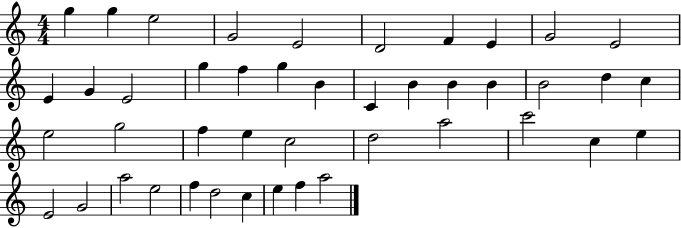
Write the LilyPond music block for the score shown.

{
  \clef treble
  \numericTimeSignature
  \time 4/4
  \key c \major
  g''4 g''4 e''2 | g'2 e'2 | d'2 f'4 e'4 | g'2 e'2 | \break e'4 g'4 e'2 | g''4 f''4 g''4 b'4 | c'4 b'4 b'4 b'4 | b'2 d''4 c''4 | \break e''2 g''2 | f''4 e''4 c''2 | d''2 a''2 | c'''2 c''4 e''4 | \break e'2 g'2 | a''2 e''2 | f''4 d''2 c''4 | e''4 f''4 a''2 | \break \bar "|."
}